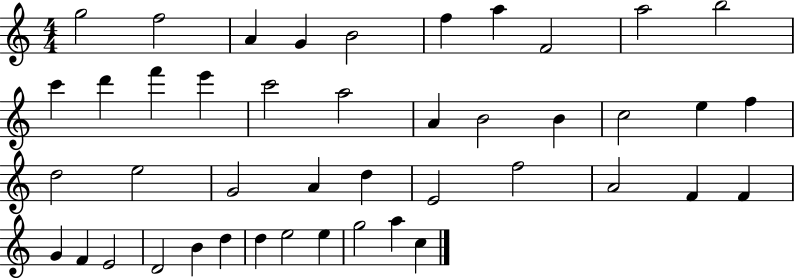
X:1
T:
M:4/4
L:1/8
K:C
g4 f4 | A2 G2 B4 | f2 a2 F4 | a4 b4 |
c'2 d'2 f'2 e'2 | c'4 a4 | A2 B4 B2 | c4 e2 f2 |
d4 e4 | G4 A2 d2 | E4 f4 | A4 F2 F2 |
G2 F2 E4 | D4 B2 d2 | d2 e4 e2 | g4 a2 c2 |]